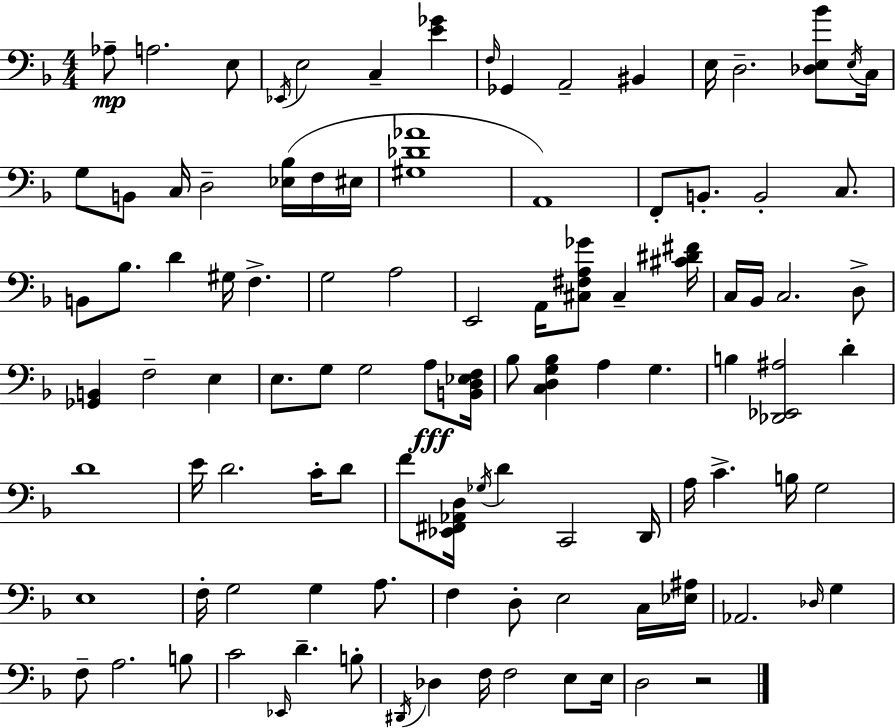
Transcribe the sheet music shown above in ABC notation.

X:1
T:
M:4/4
L:1/8
K:Dm clef=bass
!mp!!tenuto!_A, =A,6 E, | {/_E,,/2} =E,4 !tenuto!C,2 [=E_G]2 | {F,/2} _G,,2 !tenuto!A,,4 ^B,,2 | E,/2 !tenuto!D,6 [_D,E,B] {/E,/2} C,/2 |
G, =B,, C,/2 !tenuto!D,4 ([_E,_B,]/2 F,/2 ^E,/2 | [^G,_D_A]8 | A,,8) | .F,, .=B,,3/2 .=B,,4 C,3/2 |
=B,, _B,3/2 D2 ^G,/2 !accent!F,3 | G,4 A,4 | E,,4 A,,/2 [^C,^F,A,_G] !tenuto!^C,2 [^C^D^F]/2 | C,/2 B,,/2 C,6 !accent!D, |
[_G,,=B,,]2 !tenuto!F,4 E,2 | E,3/2 G, G,4 !fff!A, [=B,,D,_E,F,]/2 | B, [C,D,G,B,]2 A,2 G,3 | =B,2 [_D,,_E,,^A,]4 .=D2 |
D8 | E/2 D6 .C/2 D | F [_E,,^F,,_A,,D,]/2 {/_G,/2} D2 C,,4 D,,/2 | A,/2 !accent!C3 =B,/2 G,4 |
E,8 | .F,/2 G,4 G,2 A,3/2 | F,2 .D, E,4 C,/2 [_E,^A,]/2 | _A,,6 {_D,/2} G,2 |
!tenuto!F, A,6 =B, | C4 {_E,,/2} !tenuto!D3 .=B, | {/^D,,/2} _D,2 F,/2 F,4 E, E,/2 | D,4 z4 |]